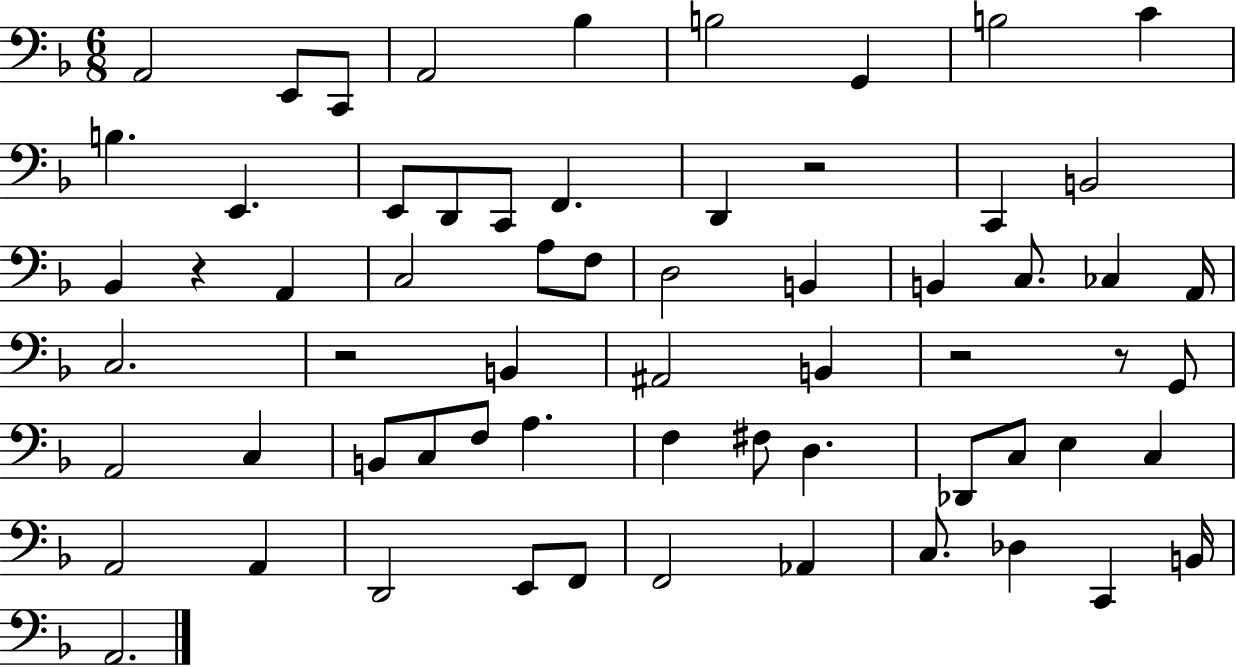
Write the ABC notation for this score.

X:1
T:
M:6/8
L:1/8
K:F clef=bass
A,,4 E,, C,, | A,,4 B,2 | =B,4 G,,2 | =B,4 C2 |
=B,3 E,,3 | E,, D,, C,, F,,3 | D,,2 z4 | C,,2 =B,,4 |
B,,2 z2 A,,2 | C,4 A, F, | D,4 =B,,2 | =B,,2 C,3/2 _C,2 A,,/2 |
C,6 | z4 =B,,2 | ^A,,4 =B,,2 | z4 z G,, |
A,,4 C,2 | =B,, C, F, A,3 | F,2 ^F, D,3 | _D,, C, E,2 C,2 |
A,,4 A,,2 | D,,4 E,, F,, | F,,4 _A,,2 | C,3/2 _D,2 C,,2 =B,,/2 |
A,,6 |]